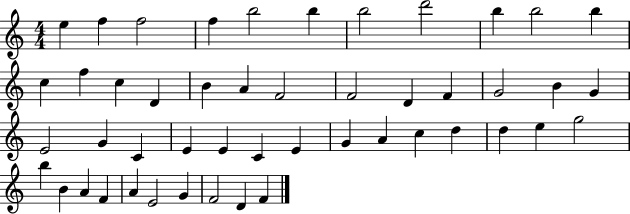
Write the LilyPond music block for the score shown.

{
  \clef treble
  \numericTimeSignature
  \time 4/4
  \key c \major
  e''4 f''4 f''2 | f''4 b''2 b''4 | b''2 d'''2 | b''4 b''2 b''4 | \break c''4 f''4 c''4 d'4 | b'4 a'4 f'2 | f'2 d'4 f'4 | g'2 b'4 g'4 | \break e'2 g'4 c'4 | e'4 e'4 c'4 e'4 | g'4 a'4 c''4 d''4 | d''4 e''4 g''2 | \break b''4 b'4 a'4 f'4 | a'4 e'2 g'4 | f'2 d'4 f'4 | \bar "|."
}